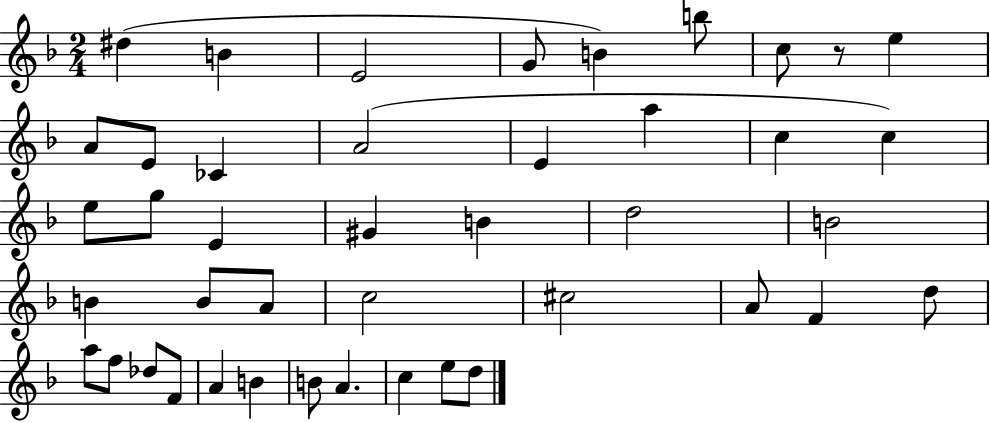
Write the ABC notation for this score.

X:1
T:
M:2/4
L:1/8
K:F
(^d2 =B2 | E4 | G =B2) =b | c z e2 |
A E _C2 | (A4 | E2 a2 | c2 c2) |
e g E2 | ^G2 =B2 | d4 | =B4 |
=B2 =B A | c4 | ^c4 | A F2 d |
a f _d F | A2 =B2 | =B A3 | c2 e d |]